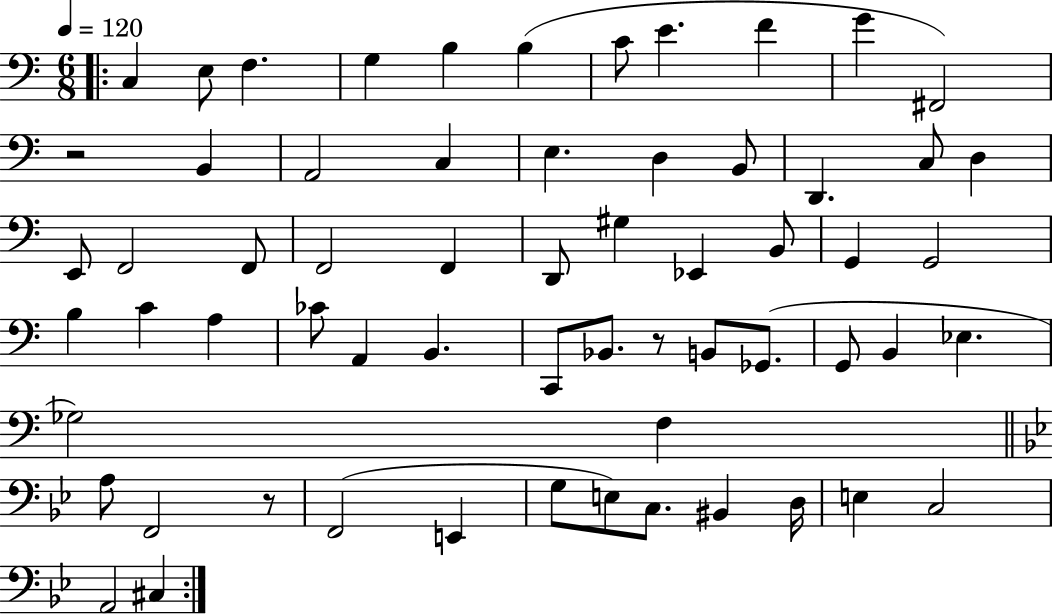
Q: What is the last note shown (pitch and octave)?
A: C#3